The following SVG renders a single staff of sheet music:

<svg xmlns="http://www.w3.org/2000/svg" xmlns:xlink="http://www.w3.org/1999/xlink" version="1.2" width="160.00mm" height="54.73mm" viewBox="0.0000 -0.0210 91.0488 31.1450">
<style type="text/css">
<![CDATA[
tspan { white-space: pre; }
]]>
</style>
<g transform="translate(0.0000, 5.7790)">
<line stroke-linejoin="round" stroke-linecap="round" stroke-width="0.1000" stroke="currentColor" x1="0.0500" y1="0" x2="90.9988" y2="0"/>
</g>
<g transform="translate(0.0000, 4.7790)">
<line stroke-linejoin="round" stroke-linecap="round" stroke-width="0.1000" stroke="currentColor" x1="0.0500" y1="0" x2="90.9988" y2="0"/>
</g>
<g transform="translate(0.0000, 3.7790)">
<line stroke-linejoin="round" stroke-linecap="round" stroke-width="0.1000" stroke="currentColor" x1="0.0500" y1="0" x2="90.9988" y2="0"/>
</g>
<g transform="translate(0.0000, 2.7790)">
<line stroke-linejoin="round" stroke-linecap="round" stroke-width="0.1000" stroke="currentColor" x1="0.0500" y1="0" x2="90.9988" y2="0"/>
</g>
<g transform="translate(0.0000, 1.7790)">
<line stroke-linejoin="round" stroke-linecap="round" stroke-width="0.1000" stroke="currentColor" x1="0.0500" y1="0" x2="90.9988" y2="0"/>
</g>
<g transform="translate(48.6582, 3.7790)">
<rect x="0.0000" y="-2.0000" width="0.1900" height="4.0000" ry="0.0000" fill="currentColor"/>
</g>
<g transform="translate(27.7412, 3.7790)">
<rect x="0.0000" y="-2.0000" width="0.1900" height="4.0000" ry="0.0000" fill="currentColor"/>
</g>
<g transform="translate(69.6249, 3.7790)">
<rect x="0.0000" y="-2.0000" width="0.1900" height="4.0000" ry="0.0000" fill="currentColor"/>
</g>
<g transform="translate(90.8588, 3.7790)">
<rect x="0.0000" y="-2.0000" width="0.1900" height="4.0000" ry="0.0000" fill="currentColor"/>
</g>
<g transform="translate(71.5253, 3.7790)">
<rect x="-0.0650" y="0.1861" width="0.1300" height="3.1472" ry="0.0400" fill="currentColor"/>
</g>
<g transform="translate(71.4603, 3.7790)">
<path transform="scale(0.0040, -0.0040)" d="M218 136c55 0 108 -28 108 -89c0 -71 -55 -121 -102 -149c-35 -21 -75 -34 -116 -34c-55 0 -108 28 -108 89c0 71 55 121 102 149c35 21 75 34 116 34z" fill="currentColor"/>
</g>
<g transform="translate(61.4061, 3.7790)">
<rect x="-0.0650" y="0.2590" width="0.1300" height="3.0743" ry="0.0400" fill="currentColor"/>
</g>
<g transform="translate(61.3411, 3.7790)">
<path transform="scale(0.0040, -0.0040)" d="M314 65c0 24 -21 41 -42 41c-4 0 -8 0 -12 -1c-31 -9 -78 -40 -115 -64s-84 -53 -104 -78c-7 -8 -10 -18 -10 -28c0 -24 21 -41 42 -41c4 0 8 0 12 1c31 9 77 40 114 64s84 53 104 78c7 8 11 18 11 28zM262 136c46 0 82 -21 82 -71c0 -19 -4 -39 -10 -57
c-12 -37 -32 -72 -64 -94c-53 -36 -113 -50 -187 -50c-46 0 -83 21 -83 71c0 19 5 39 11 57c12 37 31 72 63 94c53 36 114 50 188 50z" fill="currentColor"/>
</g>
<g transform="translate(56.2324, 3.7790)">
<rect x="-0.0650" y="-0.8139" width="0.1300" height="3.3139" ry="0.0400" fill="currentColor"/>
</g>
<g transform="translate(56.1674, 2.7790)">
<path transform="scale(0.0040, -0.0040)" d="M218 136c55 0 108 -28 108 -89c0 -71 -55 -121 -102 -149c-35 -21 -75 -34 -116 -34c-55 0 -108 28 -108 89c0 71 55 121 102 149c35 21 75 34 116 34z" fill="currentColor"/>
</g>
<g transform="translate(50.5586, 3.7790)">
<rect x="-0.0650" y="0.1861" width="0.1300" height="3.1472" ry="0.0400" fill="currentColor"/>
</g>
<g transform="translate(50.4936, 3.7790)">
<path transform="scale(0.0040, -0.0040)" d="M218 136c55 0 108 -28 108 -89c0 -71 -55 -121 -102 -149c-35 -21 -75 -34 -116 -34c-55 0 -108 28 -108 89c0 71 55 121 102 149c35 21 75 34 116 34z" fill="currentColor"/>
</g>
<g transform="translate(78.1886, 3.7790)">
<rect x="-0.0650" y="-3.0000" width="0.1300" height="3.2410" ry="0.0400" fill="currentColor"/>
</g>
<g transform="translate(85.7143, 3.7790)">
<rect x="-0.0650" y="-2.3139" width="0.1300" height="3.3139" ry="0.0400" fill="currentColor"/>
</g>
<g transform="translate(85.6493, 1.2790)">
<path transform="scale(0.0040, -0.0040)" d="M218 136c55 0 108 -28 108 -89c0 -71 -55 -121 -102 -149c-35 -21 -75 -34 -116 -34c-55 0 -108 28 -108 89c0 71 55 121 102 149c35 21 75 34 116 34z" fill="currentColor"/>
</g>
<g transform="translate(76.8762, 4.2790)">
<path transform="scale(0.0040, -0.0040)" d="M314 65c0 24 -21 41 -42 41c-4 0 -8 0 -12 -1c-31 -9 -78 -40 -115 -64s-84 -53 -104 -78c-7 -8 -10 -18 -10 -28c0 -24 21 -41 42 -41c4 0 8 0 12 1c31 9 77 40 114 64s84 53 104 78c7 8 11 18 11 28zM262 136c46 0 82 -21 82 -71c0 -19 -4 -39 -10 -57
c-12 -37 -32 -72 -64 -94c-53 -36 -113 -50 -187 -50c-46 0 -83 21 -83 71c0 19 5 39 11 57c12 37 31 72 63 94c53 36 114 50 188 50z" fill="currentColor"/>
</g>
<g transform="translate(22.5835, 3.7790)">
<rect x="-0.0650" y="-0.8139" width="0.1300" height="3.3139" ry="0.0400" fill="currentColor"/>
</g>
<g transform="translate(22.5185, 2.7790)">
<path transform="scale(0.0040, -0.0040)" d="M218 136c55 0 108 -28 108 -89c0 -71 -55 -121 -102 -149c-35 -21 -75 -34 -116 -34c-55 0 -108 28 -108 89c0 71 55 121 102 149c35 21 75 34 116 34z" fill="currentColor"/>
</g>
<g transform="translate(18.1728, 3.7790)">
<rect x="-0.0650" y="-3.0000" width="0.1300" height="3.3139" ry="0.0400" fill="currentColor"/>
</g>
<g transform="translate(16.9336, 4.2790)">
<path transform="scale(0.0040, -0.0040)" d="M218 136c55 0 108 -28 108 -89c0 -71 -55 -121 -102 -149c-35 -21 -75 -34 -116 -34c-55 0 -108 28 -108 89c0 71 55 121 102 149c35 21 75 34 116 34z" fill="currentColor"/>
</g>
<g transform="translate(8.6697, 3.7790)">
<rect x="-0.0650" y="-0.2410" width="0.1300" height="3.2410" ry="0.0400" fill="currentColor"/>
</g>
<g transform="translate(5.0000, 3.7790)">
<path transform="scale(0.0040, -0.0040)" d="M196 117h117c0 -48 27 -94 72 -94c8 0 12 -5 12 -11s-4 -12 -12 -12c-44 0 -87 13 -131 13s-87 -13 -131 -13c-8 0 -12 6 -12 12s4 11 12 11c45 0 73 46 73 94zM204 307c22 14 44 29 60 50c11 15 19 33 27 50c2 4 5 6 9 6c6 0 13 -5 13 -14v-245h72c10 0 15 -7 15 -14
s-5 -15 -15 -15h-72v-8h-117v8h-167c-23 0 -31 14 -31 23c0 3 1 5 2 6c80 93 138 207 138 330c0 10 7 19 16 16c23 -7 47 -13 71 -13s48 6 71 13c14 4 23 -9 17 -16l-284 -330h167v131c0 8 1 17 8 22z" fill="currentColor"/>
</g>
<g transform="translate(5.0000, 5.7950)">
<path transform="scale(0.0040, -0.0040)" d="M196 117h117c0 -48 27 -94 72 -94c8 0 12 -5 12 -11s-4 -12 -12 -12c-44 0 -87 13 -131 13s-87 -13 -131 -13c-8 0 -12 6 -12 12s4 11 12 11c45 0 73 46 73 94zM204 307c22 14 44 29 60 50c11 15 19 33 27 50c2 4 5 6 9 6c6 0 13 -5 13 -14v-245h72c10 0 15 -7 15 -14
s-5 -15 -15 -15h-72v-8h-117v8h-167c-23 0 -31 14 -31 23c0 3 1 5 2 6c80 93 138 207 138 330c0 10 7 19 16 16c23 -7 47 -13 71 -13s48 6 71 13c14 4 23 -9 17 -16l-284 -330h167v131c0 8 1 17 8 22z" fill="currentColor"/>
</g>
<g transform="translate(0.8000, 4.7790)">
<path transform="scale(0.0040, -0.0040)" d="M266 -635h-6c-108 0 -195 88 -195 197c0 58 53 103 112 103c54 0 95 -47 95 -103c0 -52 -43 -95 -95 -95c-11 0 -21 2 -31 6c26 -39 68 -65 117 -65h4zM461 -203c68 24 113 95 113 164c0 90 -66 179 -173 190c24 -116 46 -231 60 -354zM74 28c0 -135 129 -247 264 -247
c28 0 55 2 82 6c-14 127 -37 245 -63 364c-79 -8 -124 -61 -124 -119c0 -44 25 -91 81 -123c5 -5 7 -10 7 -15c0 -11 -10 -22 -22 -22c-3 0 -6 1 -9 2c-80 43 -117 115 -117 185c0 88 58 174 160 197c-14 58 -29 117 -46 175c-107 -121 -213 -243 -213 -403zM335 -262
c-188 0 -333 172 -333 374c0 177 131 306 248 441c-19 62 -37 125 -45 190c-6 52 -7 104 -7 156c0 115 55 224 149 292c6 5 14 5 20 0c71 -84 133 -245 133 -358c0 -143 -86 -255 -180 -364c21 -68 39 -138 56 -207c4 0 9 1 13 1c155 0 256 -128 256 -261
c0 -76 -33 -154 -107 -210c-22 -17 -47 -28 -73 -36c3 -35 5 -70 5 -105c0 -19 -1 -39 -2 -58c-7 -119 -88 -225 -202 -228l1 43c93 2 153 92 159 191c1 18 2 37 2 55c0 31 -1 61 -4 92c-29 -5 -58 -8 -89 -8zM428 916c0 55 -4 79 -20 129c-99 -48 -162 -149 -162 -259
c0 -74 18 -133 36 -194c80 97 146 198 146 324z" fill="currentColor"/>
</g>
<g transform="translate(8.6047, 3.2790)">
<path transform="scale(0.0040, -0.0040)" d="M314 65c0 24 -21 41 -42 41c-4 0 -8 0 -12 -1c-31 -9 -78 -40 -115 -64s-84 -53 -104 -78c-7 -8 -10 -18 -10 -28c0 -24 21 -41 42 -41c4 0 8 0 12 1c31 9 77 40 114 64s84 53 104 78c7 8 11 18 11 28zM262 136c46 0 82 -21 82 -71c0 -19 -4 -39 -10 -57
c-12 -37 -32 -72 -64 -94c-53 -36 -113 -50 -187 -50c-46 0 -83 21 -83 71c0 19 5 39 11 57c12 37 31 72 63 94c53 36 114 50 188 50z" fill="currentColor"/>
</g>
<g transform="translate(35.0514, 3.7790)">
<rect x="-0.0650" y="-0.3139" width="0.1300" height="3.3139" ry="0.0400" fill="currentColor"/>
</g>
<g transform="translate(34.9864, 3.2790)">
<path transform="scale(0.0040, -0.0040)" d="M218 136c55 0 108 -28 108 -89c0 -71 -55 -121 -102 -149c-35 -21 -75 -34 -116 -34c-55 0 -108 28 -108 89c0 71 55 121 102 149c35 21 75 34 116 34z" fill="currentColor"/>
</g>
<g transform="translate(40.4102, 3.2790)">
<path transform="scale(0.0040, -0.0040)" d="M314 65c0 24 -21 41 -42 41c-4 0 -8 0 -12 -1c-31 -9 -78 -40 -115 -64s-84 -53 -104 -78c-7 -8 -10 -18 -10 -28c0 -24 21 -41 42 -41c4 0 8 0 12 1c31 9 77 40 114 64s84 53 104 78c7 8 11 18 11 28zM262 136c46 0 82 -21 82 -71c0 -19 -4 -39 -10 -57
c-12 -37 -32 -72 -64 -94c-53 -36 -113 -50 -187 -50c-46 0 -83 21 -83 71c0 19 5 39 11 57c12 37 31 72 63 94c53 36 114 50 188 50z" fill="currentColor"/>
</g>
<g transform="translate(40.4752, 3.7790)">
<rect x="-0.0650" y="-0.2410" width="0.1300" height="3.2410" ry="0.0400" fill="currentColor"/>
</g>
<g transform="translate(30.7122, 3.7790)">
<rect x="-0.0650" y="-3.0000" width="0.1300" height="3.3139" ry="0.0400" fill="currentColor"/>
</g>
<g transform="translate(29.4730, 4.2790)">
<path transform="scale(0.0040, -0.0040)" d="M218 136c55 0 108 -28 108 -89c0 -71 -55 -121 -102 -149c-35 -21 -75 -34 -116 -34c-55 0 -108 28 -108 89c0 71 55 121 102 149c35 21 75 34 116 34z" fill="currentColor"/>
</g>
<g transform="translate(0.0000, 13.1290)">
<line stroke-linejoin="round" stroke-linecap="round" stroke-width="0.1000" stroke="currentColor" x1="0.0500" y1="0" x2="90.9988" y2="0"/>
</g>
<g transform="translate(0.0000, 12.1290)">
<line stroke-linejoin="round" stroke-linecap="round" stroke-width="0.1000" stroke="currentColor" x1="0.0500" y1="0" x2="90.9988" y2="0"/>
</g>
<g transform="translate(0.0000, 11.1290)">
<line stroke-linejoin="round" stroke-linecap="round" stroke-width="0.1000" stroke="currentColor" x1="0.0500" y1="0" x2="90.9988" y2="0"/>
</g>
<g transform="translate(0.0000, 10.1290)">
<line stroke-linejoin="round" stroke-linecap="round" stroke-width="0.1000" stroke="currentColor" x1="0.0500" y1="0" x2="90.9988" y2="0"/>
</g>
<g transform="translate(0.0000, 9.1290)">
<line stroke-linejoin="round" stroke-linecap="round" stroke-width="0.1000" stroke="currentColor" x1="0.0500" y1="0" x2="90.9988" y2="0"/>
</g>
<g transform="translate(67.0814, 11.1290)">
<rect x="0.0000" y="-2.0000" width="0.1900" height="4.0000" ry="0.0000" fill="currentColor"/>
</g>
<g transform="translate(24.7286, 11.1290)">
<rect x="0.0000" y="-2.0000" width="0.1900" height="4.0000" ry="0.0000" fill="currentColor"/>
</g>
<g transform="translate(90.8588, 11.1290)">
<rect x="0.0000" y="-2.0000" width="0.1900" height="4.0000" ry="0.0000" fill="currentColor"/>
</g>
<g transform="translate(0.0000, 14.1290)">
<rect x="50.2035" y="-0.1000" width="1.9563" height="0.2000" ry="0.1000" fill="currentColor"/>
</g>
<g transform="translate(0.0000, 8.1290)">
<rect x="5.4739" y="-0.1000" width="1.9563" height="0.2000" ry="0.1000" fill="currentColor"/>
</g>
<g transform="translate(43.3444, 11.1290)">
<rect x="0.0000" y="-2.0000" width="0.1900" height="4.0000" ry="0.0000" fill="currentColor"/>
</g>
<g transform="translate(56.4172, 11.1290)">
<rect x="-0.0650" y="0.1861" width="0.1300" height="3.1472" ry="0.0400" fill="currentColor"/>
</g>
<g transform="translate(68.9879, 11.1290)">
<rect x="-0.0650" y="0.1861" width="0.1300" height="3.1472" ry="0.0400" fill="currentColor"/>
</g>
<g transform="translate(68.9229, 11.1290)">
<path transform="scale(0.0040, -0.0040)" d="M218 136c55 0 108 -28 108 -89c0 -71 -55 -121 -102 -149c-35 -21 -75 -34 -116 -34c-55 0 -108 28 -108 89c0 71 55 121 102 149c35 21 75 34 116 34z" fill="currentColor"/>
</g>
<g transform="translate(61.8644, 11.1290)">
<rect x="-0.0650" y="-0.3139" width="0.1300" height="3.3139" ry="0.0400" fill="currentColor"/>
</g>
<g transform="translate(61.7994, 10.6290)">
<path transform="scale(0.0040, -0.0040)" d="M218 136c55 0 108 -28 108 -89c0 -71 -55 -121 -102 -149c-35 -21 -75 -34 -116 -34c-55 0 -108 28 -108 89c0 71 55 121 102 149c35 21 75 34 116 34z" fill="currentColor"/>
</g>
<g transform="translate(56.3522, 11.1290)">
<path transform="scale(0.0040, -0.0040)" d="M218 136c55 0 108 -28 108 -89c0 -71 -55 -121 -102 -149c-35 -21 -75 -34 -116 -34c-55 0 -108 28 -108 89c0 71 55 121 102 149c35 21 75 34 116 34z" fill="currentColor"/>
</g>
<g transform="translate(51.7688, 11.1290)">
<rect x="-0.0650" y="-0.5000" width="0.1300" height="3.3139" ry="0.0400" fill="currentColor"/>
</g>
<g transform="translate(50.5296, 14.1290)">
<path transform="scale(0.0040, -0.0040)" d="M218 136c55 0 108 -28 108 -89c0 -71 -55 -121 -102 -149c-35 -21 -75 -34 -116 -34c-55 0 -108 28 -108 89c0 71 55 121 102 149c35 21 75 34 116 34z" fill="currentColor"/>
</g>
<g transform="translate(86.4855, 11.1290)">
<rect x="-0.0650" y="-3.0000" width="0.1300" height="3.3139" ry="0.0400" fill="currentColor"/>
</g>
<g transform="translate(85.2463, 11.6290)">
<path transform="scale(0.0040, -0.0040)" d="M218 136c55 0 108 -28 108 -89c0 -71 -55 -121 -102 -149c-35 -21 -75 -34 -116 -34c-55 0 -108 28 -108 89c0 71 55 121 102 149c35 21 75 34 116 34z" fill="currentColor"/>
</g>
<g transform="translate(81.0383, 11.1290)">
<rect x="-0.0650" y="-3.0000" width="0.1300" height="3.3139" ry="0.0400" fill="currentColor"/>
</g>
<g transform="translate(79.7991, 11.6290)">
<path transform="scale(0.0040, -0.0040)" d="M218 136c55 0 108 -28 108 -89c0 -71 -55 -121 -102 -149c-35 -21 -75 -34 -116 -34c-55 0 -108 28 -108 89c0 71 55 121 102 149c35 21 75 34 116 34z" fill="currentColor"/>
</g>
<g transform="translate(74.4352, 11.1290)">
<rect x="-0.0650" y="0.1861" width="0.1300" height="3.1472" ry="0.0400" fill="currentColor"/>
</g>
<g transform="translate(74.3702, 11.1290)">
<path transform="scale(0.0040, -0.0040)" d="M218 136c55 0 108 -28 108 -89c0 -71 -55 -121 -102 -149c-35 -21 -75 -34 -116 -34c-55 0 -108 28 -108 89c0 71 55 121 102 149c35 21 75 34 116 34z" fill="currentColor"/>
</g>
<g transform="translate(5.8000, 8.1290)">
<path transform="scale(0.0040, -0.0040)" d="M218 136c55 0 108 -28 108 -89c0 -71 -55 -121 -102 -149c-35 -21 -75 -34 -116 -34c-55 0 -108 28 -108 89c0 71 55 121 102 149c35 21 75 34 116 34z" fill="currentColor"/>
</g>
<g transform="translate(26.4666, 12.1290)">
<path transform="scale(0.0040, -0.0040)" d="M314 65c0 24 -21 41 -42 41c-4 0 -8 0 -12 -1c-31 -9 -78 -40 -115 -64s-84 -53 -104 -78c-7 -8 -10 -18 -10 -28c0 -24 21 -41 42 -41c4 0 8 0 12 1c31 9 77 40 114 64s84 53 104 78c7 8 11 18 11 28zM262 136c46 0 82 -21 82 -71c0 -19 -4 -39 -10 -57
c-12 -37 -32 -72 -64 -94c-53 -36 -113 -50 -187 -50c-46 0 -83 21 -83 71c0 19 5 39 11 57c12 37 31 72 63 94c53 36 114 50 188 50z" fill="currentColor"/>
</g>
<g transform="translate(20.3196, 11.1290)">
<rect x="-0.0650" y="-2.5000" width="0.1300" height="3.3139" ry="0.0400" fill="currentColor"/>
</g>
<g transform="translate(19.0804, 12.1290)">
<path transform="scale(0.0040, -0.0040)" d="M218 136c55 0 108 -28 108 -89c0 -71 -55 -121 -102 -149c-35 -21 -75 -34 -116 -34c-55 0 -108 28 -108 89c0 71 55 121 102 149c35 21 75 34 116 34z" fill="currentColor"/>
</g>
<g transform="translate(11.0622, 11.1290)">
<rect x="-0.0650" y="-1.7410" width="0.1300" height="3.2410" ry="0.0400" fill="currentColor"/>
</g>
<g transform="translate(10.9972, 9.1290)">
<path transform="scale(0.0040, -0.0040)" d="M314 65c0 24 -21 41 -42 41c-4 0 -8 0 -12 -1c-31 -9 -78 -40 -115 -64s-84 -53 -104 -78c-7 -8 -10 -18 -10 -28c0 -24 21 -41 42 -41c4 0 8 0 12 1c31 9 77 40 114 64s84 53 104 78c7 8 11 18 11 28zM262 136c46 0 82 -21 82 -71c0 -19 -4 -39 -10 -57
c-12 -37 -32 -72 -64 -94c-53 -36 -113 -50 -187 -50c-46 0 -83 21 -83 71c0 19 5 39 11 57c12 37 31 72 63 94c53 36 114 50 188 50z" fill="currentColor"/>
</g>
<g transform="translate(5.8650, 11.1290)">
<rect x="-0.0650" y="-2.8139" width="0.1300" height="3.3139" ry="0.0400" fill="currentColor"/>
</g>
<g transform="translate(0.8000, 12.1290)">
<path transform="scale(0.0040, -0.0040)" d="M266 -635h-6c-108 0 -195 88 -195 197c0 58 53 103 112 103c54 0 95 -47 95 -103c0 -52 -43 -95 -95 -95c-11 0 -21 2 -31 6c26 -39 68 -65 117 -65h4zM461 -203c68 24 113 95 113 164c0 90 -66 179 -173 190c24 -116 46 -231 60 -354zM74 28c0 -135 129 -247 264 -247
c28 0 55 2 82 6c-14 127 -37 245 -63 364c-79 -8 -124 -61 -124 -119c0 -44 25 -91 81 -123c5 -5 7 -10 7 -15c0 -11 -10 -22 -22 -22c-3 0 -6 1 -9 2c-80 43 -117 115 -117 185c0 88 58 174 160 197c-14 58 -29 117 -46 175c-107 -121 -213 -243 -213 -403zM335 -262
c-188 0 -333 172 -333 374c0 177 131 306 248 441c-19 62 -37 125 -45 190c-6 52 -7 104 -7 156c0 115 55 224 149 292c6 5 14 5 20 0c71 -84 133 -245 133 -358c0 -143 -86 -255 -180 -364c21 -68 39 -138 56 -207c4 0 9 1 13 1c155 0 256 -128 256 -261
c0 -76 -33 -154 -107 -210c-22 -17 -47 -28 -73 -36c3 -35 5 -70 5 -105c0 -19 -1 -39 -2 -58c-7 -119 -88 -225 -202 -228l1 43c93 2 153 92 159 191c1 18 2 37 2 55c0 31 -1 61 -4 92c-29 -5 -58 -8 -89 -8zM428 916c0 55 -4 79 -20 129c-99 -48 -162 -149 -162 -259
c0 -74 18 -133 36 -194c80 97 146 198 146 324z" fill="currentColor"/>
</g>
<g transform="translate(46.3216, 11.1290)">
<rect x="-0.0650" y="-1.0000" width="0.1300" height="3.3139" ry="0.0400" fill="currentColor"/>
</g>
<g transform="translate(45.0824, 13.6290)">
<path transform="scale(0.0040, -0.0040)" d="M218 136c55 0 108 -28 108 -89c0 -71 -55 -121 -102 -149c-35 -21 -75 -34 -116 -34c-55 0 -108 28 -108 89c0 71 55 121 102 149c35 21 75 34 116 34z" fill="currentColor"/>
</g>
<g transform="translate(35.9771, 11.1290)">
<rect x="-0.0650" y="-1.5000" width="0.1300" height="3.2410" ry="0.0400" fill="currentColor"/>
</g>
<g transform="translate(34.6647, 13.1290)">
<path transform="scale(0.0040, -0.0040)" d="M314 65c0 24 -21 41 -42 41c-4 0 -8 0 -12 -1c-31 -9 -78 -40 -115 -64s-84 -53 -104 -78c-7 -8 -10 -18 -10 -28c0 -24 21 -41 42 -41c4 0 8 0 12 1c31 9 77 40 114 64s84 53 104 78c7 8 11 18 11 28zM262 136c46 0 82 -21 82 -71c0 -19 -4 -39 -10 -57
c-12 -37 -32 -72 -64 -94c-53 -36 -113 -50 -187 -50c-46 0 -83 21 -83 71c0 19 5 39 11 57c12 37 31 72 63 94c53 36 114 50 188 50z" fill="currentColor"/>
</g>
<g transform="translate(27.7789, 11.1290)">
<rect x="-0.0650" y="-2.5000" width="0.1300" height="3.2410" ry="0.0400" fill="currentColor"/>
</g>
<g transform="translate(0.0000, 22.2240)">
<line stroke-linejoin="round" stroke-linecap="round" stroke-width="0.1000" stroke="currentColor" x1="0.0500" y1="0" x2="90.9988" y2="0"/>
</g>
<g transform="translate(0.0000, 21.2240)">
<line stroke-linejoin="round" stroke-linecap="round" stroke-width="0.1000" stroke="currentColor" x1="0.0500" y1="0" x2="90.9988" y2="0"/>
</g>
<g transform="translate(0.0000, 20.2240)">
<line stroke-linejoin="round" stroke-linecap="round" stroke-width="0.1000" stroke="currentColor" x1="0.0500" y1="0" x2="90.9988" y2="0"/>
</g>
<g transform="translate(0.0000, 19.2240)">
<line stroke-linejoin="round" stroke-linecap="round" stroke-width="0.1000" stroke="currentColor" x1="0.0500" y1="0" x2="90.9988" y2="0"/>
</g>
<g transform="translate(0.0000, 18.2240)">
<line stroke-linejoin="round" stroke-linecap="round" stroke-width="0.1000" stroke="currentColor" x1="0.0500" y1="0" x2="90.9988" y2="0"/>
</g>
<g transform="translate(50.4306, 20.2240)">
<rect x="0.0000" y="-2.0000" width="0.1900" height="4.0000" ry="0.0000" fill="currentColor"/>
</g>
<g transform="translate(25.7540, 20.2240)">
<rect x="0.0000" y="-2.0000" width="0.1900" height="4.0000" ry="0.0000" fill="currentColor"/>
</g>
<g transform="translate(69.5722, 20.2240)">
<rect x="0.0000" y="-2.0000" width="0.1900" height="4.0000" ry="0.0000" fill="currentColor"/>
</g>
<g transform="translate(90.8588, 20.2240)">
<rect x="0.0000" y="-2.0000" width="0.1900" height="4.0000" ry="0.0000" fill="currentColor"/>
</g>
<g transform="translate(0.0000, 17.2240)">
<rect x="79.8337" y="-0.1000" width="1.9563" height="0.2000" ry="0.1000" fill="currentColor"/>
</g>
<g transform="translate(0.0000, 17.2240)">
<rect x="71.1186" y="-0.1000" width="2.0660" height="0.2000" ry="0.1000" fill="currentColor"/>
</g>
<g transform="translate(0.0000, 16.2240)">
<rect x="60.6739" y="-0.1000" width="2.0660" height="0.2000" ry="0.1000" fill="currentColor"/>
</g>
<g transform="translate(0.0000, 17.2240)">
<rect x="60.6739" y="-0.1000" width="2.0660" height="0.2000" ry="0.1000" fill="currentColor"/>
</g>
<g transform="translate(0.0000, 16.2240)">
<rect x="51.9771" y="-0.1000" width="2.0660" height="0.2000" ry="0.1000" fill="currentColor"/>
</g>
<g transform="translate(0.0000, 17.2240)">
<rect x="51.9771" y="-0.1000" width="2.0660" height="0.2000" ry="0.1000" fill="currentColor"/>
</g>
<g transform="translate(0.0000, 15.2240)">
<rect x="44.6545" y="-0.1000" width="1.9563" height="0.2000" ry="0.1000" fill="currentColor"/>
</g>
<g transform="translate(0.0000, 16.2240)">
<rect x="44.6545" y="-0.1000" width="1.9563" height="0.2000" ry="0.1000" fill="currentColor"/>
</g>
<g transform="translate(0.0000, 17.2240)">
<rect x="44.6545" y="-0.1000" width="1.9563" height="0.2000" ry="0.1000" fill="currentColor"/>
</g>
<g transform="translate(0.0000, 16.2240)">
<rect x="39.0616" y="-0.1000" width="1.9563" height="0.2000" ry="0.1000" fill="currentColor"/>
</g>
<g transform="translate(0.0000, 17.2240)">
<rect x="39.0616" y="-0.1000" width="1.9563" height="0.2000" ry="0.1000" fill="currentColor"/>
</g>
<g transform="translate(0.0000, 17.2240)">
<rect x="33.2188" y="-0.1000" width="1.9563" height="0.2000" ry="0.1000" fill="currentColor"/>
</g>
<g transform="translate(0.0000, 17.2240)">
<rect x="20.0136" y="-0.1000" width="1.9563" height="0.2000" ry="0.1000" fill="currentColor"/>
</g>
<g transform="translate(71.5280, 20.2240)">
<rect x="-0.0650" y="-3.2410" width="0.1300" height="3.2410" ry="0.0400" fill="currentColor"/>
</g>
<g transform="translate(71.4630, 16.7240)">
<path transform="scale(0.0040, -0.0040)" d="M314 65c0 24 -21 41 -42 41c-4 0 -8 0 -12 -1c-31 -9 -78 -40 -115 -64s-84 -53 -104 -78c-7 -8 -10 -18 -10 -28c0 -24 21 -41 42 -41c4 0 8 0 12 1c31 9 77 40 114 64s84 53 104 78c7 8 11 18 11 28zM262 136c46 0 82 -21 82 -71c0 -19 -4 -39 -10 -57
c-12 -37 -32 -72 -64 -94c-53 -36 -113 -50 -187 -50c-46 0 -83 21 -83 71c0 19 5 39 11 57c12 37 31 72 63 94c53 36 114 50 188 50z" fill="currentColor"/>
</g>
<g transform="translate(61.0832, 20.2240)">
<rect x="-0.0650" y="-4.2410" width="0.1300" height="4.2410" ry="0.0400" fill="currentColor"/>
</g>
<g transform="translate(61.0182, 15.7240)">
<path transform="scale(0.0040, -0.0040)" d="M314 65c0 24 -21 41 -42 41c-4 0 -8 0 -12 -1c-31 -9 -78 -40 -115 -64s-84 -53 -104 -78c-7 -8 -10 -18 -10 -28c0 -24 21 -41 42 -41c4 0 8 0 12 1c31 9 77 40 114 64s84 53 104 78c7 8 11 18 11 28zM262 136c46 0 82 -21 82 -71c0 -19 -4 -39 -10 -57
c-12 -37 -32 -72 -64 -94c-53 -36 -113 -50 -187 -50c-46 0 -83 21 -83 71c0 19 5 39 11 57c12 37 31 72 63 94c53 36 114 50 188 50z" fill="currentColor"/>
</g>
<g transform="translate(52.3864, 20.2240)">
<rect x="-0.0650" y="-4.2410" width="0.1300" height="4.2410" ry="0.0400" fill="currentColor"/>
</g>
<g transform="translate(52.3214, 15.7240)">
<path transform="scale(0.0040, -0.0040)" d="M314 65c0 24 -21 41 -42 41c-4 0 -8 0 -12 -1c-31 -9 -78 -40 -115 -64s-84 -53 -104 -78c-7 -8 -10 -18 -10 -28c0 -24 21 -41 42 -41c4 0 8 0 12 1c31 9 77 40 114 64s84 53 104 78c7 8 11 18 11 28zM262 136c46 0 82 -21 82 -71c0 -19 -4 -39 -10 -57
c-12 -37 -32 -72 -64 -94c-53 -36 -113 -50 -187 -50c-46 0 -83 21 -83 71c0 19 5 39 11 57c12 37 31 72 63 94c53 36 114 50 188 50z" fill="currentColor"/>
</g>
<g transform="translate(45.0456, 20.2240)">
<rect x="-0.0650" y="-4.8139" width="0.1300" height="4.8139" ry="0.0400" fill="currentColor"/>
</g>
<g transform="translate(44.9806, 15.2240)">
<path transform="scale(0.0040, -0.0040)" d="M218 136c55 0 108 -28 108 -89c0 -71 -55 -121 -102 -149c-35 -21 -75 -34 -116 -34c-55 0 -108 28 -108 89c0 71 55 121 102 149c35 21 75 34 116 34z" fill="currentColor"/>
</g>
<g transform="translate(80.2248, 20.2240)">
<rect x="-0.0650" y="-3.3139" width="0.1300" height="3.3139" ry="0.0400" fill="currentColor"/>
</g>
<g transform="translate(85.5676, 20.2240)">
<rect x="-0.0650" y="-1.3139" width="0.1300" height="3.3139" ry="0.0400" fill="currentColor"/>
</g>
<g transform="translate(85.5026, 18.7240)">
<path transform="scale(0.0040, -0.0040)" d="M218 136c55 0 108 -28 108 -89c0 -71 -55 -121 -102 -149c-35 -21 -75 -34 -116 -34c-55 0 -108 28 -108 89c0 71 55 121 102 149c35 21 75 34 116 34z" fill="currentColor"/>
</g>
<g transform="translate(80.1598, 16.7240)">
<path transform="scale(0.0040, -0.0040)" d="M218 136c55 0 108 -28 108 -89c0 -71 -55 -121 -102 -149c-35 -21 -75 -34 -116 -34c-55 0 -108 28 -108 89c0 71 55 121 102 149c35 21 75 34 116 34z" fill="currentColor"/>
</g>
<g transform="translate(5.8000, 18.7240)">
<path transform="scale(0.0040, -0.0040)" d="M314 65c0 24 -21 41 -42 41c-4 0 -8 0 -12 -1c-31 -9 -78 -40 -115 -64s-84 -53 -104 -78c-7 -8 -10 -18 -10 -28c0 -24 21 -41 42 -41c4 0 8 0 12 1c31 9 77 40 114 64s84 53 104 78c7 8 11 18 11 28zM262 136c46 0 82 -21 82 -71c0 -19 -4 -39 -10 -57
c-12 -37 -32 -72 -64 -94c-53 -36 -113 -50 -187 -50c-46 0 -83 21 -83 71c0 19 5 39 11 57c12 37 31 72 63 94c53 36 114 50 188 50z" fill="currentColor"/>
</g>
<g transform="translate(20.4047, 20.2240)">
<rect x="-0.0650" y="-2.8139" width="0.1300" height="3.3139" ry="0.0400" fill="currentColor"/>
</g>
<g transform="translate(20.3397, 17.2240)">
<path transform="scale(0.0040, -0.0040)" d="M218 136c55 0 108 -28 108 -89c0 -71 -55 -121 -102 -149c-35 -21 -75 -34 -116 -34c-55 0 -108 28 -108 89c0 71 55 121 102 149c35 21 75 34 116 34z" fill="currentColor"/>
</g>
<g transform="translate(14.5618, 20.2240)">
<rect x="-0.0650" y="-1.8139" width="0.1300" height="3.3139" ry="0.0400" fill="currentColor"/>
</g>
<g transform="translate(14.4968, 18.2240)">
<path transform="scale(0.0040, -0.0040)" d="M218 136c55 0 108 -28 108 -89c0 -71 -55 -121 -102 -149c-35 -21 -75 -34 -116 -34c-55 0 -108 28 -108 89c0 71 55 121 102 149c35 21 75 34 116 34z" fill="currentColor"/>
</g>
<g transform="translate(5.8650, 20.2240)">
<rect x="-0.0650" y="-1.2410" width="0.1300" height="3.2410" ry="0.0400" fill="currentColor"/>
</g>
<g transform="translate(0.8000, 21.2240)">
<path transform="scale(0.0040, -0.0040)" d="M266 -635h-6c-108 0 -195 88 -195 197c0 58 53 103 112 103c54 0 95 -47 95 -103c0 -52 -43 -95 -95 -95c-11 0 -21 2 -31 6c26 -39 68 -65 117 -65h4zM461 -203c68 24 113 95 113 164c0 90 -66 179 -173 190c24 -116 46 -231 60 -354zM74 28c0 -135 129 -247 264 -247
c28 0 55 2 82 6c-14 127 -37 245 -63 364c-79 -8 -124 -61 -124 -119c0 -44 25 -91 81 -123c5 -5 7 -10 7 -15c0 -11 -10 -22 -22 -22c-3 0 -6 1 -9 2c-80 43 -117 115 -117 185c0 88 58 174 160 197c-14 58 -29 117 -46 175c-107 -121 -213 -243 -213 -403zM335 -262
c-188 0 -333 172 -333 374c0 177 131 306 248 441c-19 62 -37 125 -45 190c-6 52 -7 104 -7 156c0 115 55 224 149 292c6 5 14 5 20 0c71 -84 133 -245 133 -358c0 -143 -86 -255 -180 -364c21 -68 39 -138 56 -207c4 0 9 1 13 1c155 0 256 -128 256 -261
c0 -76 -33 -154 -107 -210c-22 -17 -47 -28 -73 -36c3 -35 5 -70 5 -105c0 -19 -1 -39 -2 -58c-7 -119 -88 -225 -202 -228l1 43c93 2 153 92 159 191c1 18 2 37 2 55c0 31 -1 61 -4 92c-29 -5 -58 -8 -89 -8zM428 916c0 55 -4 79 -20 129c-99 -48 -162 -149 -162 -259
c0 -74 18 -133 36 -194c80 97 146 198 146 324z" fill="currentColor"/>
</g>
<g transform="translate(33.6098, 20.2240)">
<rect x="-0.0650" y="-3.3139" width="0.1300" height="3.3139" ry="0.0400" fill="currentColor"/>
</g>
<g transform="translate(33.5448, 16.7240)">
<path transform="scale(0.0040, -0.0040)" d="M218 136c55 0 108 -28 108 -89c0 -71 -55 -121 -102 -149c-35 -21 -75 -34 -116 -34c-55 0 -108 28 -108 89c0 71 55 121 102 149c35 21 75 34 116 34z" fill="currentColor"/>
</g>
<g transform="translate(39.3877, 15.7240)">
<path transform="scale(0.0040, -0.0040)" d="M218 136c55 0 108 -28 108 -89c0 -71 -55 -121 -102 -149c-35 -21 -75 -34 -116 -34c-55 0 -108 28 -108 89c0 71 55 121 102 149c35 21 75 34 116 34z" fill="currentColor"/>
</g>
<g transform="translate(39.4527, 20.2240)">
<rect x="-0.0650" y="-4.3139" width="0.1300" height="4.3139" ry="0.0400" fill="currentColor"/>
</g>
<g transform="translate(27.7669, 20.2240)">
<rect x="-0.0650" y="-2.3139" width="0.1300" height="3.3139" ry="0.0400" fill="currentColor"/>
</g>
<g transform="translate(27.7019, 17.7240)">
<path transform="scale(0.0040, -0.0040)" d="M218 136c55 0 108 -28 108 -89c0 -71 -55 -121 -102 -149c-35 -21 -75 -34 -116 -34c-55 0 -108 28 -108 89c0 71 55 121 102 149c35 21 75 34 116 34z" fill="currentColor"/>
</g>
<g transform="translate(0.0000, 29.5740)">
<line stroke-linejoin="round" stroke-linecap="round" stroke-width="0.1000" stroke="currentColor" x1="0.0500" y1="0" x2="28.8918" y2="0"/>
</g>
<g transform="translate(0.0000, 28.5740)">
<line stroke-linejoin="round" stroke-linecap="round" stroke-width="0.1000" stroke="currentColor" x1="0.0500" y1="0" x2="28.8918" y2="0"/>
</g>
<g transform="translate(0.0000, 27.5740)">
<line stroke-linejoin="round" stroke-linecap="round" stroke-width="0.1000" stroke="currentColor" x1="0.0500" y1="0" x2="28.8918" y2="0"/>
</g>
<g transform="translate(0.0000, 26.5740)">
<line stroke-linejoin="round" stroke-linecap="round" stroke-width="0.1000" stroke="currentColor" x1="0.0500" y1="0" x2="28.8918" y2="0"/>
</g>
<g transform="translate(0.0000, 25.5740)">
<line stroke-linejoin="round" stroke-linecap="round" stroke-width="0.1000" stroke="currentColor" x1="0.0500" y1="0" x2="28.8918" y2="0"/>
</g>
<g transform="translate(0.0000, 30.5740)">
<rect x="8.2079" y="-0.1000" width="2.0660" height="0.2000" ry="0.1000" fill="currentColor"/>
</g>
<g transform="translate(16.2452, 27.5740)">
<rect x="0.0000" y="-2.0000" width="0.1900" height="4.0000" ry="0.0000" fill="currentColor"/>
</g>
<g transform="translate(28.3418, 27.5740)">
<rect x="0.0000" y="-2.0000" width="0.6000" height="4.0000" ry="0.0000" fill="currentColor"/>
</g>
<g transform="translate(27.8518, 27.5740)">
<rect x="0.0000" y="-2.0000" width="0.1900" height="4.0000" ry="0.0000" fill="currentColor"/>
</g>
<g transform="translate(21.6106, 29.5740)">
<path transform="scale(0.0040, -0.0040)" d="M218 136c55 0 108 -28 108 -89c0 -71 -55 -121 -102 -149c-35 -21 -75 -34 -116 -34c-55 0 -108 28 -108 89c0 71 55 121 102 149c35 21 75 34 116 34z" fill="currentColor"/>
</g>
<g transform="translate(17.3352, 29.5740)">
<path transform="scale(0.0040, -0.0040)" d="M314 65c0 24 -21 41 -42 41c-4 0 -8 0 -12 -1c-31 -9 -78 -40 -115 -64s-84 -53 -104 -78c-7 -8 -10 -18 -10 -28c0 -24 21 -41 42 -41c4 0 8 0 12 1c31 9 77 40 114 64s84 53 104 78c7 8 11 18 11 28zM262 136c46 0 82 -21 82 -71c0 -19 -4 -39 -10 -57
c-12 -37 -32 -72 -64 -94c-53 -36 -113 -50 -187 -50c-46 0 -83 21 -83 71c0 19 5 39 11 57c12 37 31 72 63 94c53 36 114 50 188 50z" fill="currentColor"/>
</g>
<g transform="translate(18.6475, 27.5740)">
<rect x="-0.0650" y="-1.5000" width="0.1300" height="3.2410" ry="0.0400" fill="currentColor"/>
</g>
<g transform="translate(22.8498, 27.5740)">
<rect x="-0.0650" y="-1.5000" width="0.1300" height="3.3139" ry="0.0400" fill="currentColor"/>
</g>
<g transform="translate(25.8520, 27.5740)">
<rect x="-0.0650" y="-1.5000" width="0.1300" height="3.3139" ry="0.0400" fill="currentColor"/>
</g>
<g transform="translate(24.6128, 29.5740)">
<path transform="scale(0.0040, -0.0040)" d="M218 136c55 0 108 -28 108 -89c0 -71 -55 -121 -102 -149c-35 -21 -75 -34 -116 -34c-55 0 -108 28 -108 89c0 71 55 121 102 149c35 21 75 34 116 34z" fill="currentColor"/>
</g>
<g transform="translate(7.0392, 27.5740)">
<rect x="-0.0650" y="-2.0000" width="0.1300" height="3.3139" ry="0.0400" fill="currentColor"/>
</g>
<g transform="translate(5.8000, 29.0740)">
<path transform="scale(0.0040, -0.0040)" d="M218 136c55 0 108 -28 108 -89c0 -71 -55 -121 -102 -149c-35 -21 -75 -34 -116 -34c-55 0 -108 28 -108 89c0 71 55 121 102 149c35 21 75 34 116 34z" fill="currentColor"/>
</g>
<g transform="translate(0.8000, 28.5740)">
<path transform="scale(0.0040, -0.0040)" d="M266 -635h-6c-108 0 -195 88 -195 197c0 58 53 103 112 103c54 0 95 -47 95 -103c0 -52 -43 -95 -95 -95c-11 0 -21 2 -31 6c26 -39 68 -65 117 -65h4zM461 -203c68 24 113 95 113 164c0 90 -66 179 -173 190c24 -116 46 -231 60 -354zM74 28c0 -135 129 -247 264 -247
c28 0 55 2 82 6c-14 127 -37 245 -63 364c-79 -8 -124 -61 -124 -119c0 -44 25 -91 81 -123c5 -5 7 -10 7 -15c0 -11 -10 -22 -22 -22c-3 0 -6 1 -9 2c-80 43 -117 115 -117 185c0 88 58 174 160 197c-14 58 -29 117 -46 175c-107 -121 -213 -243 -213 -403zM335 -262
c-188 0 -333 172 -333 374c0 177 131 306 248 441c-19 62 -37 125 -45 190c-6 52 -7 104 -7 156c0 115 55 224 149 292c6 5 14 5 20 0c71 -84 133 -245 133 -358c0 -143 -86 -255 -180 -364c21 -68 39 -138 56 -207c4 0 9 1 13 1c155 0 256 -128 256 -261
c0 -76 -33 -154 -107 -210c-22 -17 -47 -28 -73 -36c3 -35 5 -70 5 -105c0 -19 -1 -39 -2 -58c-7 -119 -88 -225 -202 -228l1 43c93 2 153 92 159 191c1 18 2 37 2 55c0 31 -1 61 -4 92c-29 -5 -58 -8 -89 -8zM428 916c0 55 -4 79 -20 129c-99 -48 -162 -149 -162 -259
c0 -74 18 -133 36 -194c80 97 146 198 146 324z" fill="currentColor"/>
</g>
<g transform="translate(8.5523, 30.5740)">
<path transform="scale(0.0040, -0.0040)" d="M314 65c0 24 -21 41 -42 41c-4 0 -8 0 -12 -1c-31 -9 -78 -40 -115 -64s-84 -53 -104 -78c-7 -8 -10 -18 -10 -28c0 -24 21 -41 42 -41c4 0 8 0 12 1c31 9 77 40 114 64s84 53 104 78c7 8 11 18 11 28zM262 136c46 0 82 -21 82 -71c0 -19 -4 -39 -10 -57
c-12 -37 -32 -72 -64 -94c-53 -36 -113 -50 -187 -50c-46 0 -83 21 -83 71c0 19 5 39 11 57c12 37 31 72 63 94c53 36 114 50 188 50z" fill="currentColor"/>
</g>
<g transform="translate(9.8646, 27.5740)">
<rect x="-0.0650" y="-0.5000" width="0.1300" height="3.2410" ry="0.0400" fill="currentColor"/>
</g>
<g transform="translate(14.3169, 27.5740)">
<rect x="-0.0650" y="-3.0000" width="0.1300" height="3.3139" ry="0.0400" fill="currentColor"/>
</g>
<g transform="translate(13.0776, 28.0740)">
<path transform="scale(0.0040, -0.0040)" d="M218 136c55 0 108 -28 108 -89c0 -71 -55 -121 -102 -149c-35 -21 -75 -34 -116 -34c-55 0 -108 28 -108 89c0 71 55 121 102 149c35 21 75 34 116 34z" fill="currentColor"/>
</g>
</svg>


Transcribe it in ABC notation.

X:1
T:
M:4/4
L:1/8
K:C
c4 A2 d2 | A2 c2 c4 | B2 d2 B4 | B2 A4 g2 |
a2 f4 G2 | G4 E4 | D2 C2 B2 c2 | B2 B2 A2 A2 |
e4 f2 a2 | g2 b2 d'2 e'2 | d'4 d'4 | b4 b2 e2 |
F2 C4 A2 | E4 E2 E2 |]